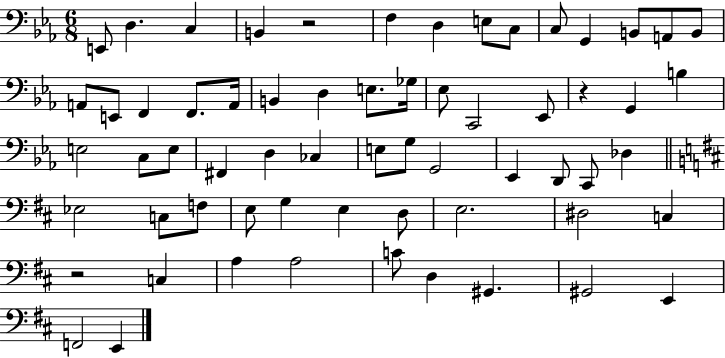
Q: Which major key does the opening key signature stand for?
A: Eb major